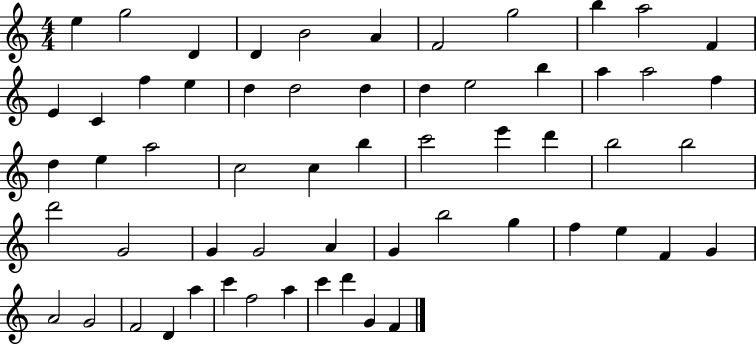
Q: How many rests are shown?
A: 0